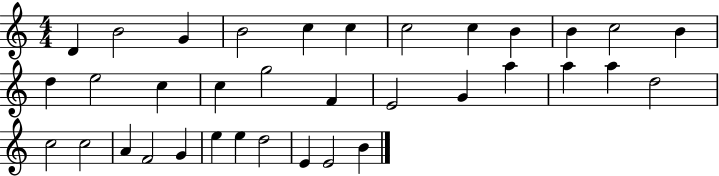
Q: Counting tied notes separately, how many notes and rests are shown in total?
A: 35